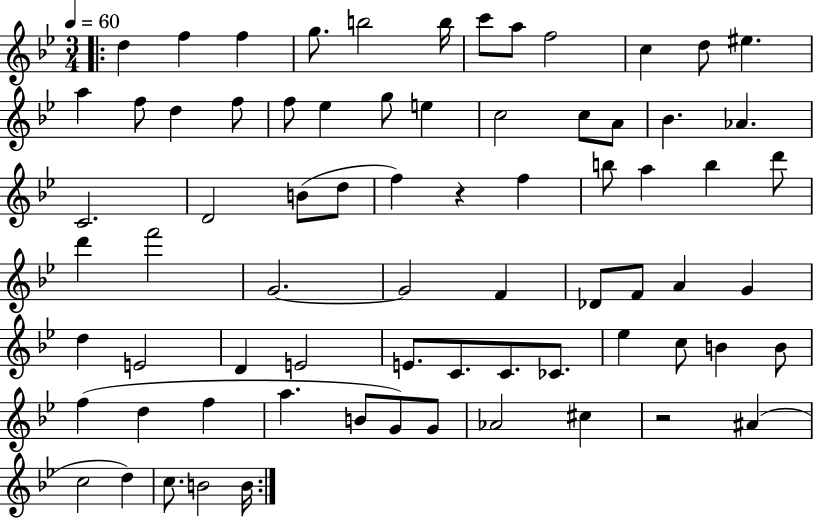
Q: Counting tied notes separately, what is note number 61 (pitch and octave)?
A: B4